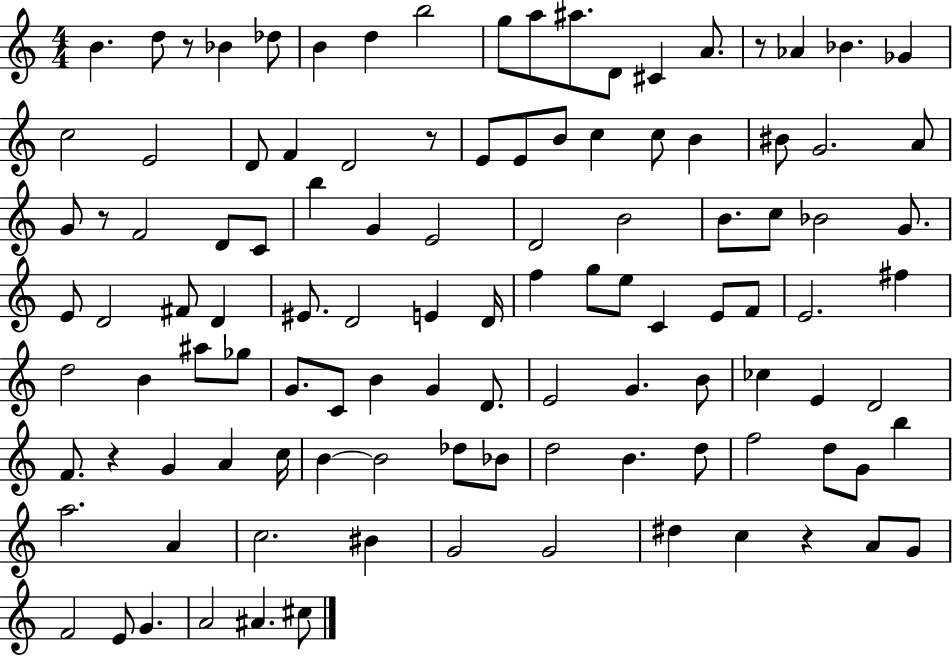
{
  \clef treble
  \numericTimeSignature
  \time 4/4
  \key c \major
  b'4. d''8 r8 bes'4 des''8 | b'4 d''4 b''2 | g''8 a''8 ais''8. d'8 cis'4 a'8. | r8 aes'4 bes'4. ges'4 | \break c''2 e'2 | d'8 f'4 d'2 r8 | e'8 e'8 b'8 c''4 c''8 b'4 | bis'8 g'2. a'8 | \break g'8 r8 f'2 d'8 c'8 | b''4 g'4 e'2 | d'2 b'2 | b'8. c''8 bes'2 g'8. | \break e'8 d'2 fis'8 d'4 | eis'8. d'2 e'4 d'16 | f''4 g''8 e''8 c'4 e'8 f'8 | e'2. fis''4 | \break d''2 b'4 ais''8 ges''8 | g'8. c'8 b'4 g'4 d'8. | e'2 g'4. b'8 | ces''4 e'4 d'2 | \break f'8. r4 g'4 a'4 c''16 | b'4~ b'2 des''8 bes'8 | d''2 b'4. d''8 | f''2 d''8 g'8 b''4 | \break a''2. a'4 | c''2. bis'4 | g'2 g'2 | dis''4 c''4 r4 a'8 g'8 | \break f'2 e'8 g'4. | a'2 ais'4. cis''8 | \bar "|."
}